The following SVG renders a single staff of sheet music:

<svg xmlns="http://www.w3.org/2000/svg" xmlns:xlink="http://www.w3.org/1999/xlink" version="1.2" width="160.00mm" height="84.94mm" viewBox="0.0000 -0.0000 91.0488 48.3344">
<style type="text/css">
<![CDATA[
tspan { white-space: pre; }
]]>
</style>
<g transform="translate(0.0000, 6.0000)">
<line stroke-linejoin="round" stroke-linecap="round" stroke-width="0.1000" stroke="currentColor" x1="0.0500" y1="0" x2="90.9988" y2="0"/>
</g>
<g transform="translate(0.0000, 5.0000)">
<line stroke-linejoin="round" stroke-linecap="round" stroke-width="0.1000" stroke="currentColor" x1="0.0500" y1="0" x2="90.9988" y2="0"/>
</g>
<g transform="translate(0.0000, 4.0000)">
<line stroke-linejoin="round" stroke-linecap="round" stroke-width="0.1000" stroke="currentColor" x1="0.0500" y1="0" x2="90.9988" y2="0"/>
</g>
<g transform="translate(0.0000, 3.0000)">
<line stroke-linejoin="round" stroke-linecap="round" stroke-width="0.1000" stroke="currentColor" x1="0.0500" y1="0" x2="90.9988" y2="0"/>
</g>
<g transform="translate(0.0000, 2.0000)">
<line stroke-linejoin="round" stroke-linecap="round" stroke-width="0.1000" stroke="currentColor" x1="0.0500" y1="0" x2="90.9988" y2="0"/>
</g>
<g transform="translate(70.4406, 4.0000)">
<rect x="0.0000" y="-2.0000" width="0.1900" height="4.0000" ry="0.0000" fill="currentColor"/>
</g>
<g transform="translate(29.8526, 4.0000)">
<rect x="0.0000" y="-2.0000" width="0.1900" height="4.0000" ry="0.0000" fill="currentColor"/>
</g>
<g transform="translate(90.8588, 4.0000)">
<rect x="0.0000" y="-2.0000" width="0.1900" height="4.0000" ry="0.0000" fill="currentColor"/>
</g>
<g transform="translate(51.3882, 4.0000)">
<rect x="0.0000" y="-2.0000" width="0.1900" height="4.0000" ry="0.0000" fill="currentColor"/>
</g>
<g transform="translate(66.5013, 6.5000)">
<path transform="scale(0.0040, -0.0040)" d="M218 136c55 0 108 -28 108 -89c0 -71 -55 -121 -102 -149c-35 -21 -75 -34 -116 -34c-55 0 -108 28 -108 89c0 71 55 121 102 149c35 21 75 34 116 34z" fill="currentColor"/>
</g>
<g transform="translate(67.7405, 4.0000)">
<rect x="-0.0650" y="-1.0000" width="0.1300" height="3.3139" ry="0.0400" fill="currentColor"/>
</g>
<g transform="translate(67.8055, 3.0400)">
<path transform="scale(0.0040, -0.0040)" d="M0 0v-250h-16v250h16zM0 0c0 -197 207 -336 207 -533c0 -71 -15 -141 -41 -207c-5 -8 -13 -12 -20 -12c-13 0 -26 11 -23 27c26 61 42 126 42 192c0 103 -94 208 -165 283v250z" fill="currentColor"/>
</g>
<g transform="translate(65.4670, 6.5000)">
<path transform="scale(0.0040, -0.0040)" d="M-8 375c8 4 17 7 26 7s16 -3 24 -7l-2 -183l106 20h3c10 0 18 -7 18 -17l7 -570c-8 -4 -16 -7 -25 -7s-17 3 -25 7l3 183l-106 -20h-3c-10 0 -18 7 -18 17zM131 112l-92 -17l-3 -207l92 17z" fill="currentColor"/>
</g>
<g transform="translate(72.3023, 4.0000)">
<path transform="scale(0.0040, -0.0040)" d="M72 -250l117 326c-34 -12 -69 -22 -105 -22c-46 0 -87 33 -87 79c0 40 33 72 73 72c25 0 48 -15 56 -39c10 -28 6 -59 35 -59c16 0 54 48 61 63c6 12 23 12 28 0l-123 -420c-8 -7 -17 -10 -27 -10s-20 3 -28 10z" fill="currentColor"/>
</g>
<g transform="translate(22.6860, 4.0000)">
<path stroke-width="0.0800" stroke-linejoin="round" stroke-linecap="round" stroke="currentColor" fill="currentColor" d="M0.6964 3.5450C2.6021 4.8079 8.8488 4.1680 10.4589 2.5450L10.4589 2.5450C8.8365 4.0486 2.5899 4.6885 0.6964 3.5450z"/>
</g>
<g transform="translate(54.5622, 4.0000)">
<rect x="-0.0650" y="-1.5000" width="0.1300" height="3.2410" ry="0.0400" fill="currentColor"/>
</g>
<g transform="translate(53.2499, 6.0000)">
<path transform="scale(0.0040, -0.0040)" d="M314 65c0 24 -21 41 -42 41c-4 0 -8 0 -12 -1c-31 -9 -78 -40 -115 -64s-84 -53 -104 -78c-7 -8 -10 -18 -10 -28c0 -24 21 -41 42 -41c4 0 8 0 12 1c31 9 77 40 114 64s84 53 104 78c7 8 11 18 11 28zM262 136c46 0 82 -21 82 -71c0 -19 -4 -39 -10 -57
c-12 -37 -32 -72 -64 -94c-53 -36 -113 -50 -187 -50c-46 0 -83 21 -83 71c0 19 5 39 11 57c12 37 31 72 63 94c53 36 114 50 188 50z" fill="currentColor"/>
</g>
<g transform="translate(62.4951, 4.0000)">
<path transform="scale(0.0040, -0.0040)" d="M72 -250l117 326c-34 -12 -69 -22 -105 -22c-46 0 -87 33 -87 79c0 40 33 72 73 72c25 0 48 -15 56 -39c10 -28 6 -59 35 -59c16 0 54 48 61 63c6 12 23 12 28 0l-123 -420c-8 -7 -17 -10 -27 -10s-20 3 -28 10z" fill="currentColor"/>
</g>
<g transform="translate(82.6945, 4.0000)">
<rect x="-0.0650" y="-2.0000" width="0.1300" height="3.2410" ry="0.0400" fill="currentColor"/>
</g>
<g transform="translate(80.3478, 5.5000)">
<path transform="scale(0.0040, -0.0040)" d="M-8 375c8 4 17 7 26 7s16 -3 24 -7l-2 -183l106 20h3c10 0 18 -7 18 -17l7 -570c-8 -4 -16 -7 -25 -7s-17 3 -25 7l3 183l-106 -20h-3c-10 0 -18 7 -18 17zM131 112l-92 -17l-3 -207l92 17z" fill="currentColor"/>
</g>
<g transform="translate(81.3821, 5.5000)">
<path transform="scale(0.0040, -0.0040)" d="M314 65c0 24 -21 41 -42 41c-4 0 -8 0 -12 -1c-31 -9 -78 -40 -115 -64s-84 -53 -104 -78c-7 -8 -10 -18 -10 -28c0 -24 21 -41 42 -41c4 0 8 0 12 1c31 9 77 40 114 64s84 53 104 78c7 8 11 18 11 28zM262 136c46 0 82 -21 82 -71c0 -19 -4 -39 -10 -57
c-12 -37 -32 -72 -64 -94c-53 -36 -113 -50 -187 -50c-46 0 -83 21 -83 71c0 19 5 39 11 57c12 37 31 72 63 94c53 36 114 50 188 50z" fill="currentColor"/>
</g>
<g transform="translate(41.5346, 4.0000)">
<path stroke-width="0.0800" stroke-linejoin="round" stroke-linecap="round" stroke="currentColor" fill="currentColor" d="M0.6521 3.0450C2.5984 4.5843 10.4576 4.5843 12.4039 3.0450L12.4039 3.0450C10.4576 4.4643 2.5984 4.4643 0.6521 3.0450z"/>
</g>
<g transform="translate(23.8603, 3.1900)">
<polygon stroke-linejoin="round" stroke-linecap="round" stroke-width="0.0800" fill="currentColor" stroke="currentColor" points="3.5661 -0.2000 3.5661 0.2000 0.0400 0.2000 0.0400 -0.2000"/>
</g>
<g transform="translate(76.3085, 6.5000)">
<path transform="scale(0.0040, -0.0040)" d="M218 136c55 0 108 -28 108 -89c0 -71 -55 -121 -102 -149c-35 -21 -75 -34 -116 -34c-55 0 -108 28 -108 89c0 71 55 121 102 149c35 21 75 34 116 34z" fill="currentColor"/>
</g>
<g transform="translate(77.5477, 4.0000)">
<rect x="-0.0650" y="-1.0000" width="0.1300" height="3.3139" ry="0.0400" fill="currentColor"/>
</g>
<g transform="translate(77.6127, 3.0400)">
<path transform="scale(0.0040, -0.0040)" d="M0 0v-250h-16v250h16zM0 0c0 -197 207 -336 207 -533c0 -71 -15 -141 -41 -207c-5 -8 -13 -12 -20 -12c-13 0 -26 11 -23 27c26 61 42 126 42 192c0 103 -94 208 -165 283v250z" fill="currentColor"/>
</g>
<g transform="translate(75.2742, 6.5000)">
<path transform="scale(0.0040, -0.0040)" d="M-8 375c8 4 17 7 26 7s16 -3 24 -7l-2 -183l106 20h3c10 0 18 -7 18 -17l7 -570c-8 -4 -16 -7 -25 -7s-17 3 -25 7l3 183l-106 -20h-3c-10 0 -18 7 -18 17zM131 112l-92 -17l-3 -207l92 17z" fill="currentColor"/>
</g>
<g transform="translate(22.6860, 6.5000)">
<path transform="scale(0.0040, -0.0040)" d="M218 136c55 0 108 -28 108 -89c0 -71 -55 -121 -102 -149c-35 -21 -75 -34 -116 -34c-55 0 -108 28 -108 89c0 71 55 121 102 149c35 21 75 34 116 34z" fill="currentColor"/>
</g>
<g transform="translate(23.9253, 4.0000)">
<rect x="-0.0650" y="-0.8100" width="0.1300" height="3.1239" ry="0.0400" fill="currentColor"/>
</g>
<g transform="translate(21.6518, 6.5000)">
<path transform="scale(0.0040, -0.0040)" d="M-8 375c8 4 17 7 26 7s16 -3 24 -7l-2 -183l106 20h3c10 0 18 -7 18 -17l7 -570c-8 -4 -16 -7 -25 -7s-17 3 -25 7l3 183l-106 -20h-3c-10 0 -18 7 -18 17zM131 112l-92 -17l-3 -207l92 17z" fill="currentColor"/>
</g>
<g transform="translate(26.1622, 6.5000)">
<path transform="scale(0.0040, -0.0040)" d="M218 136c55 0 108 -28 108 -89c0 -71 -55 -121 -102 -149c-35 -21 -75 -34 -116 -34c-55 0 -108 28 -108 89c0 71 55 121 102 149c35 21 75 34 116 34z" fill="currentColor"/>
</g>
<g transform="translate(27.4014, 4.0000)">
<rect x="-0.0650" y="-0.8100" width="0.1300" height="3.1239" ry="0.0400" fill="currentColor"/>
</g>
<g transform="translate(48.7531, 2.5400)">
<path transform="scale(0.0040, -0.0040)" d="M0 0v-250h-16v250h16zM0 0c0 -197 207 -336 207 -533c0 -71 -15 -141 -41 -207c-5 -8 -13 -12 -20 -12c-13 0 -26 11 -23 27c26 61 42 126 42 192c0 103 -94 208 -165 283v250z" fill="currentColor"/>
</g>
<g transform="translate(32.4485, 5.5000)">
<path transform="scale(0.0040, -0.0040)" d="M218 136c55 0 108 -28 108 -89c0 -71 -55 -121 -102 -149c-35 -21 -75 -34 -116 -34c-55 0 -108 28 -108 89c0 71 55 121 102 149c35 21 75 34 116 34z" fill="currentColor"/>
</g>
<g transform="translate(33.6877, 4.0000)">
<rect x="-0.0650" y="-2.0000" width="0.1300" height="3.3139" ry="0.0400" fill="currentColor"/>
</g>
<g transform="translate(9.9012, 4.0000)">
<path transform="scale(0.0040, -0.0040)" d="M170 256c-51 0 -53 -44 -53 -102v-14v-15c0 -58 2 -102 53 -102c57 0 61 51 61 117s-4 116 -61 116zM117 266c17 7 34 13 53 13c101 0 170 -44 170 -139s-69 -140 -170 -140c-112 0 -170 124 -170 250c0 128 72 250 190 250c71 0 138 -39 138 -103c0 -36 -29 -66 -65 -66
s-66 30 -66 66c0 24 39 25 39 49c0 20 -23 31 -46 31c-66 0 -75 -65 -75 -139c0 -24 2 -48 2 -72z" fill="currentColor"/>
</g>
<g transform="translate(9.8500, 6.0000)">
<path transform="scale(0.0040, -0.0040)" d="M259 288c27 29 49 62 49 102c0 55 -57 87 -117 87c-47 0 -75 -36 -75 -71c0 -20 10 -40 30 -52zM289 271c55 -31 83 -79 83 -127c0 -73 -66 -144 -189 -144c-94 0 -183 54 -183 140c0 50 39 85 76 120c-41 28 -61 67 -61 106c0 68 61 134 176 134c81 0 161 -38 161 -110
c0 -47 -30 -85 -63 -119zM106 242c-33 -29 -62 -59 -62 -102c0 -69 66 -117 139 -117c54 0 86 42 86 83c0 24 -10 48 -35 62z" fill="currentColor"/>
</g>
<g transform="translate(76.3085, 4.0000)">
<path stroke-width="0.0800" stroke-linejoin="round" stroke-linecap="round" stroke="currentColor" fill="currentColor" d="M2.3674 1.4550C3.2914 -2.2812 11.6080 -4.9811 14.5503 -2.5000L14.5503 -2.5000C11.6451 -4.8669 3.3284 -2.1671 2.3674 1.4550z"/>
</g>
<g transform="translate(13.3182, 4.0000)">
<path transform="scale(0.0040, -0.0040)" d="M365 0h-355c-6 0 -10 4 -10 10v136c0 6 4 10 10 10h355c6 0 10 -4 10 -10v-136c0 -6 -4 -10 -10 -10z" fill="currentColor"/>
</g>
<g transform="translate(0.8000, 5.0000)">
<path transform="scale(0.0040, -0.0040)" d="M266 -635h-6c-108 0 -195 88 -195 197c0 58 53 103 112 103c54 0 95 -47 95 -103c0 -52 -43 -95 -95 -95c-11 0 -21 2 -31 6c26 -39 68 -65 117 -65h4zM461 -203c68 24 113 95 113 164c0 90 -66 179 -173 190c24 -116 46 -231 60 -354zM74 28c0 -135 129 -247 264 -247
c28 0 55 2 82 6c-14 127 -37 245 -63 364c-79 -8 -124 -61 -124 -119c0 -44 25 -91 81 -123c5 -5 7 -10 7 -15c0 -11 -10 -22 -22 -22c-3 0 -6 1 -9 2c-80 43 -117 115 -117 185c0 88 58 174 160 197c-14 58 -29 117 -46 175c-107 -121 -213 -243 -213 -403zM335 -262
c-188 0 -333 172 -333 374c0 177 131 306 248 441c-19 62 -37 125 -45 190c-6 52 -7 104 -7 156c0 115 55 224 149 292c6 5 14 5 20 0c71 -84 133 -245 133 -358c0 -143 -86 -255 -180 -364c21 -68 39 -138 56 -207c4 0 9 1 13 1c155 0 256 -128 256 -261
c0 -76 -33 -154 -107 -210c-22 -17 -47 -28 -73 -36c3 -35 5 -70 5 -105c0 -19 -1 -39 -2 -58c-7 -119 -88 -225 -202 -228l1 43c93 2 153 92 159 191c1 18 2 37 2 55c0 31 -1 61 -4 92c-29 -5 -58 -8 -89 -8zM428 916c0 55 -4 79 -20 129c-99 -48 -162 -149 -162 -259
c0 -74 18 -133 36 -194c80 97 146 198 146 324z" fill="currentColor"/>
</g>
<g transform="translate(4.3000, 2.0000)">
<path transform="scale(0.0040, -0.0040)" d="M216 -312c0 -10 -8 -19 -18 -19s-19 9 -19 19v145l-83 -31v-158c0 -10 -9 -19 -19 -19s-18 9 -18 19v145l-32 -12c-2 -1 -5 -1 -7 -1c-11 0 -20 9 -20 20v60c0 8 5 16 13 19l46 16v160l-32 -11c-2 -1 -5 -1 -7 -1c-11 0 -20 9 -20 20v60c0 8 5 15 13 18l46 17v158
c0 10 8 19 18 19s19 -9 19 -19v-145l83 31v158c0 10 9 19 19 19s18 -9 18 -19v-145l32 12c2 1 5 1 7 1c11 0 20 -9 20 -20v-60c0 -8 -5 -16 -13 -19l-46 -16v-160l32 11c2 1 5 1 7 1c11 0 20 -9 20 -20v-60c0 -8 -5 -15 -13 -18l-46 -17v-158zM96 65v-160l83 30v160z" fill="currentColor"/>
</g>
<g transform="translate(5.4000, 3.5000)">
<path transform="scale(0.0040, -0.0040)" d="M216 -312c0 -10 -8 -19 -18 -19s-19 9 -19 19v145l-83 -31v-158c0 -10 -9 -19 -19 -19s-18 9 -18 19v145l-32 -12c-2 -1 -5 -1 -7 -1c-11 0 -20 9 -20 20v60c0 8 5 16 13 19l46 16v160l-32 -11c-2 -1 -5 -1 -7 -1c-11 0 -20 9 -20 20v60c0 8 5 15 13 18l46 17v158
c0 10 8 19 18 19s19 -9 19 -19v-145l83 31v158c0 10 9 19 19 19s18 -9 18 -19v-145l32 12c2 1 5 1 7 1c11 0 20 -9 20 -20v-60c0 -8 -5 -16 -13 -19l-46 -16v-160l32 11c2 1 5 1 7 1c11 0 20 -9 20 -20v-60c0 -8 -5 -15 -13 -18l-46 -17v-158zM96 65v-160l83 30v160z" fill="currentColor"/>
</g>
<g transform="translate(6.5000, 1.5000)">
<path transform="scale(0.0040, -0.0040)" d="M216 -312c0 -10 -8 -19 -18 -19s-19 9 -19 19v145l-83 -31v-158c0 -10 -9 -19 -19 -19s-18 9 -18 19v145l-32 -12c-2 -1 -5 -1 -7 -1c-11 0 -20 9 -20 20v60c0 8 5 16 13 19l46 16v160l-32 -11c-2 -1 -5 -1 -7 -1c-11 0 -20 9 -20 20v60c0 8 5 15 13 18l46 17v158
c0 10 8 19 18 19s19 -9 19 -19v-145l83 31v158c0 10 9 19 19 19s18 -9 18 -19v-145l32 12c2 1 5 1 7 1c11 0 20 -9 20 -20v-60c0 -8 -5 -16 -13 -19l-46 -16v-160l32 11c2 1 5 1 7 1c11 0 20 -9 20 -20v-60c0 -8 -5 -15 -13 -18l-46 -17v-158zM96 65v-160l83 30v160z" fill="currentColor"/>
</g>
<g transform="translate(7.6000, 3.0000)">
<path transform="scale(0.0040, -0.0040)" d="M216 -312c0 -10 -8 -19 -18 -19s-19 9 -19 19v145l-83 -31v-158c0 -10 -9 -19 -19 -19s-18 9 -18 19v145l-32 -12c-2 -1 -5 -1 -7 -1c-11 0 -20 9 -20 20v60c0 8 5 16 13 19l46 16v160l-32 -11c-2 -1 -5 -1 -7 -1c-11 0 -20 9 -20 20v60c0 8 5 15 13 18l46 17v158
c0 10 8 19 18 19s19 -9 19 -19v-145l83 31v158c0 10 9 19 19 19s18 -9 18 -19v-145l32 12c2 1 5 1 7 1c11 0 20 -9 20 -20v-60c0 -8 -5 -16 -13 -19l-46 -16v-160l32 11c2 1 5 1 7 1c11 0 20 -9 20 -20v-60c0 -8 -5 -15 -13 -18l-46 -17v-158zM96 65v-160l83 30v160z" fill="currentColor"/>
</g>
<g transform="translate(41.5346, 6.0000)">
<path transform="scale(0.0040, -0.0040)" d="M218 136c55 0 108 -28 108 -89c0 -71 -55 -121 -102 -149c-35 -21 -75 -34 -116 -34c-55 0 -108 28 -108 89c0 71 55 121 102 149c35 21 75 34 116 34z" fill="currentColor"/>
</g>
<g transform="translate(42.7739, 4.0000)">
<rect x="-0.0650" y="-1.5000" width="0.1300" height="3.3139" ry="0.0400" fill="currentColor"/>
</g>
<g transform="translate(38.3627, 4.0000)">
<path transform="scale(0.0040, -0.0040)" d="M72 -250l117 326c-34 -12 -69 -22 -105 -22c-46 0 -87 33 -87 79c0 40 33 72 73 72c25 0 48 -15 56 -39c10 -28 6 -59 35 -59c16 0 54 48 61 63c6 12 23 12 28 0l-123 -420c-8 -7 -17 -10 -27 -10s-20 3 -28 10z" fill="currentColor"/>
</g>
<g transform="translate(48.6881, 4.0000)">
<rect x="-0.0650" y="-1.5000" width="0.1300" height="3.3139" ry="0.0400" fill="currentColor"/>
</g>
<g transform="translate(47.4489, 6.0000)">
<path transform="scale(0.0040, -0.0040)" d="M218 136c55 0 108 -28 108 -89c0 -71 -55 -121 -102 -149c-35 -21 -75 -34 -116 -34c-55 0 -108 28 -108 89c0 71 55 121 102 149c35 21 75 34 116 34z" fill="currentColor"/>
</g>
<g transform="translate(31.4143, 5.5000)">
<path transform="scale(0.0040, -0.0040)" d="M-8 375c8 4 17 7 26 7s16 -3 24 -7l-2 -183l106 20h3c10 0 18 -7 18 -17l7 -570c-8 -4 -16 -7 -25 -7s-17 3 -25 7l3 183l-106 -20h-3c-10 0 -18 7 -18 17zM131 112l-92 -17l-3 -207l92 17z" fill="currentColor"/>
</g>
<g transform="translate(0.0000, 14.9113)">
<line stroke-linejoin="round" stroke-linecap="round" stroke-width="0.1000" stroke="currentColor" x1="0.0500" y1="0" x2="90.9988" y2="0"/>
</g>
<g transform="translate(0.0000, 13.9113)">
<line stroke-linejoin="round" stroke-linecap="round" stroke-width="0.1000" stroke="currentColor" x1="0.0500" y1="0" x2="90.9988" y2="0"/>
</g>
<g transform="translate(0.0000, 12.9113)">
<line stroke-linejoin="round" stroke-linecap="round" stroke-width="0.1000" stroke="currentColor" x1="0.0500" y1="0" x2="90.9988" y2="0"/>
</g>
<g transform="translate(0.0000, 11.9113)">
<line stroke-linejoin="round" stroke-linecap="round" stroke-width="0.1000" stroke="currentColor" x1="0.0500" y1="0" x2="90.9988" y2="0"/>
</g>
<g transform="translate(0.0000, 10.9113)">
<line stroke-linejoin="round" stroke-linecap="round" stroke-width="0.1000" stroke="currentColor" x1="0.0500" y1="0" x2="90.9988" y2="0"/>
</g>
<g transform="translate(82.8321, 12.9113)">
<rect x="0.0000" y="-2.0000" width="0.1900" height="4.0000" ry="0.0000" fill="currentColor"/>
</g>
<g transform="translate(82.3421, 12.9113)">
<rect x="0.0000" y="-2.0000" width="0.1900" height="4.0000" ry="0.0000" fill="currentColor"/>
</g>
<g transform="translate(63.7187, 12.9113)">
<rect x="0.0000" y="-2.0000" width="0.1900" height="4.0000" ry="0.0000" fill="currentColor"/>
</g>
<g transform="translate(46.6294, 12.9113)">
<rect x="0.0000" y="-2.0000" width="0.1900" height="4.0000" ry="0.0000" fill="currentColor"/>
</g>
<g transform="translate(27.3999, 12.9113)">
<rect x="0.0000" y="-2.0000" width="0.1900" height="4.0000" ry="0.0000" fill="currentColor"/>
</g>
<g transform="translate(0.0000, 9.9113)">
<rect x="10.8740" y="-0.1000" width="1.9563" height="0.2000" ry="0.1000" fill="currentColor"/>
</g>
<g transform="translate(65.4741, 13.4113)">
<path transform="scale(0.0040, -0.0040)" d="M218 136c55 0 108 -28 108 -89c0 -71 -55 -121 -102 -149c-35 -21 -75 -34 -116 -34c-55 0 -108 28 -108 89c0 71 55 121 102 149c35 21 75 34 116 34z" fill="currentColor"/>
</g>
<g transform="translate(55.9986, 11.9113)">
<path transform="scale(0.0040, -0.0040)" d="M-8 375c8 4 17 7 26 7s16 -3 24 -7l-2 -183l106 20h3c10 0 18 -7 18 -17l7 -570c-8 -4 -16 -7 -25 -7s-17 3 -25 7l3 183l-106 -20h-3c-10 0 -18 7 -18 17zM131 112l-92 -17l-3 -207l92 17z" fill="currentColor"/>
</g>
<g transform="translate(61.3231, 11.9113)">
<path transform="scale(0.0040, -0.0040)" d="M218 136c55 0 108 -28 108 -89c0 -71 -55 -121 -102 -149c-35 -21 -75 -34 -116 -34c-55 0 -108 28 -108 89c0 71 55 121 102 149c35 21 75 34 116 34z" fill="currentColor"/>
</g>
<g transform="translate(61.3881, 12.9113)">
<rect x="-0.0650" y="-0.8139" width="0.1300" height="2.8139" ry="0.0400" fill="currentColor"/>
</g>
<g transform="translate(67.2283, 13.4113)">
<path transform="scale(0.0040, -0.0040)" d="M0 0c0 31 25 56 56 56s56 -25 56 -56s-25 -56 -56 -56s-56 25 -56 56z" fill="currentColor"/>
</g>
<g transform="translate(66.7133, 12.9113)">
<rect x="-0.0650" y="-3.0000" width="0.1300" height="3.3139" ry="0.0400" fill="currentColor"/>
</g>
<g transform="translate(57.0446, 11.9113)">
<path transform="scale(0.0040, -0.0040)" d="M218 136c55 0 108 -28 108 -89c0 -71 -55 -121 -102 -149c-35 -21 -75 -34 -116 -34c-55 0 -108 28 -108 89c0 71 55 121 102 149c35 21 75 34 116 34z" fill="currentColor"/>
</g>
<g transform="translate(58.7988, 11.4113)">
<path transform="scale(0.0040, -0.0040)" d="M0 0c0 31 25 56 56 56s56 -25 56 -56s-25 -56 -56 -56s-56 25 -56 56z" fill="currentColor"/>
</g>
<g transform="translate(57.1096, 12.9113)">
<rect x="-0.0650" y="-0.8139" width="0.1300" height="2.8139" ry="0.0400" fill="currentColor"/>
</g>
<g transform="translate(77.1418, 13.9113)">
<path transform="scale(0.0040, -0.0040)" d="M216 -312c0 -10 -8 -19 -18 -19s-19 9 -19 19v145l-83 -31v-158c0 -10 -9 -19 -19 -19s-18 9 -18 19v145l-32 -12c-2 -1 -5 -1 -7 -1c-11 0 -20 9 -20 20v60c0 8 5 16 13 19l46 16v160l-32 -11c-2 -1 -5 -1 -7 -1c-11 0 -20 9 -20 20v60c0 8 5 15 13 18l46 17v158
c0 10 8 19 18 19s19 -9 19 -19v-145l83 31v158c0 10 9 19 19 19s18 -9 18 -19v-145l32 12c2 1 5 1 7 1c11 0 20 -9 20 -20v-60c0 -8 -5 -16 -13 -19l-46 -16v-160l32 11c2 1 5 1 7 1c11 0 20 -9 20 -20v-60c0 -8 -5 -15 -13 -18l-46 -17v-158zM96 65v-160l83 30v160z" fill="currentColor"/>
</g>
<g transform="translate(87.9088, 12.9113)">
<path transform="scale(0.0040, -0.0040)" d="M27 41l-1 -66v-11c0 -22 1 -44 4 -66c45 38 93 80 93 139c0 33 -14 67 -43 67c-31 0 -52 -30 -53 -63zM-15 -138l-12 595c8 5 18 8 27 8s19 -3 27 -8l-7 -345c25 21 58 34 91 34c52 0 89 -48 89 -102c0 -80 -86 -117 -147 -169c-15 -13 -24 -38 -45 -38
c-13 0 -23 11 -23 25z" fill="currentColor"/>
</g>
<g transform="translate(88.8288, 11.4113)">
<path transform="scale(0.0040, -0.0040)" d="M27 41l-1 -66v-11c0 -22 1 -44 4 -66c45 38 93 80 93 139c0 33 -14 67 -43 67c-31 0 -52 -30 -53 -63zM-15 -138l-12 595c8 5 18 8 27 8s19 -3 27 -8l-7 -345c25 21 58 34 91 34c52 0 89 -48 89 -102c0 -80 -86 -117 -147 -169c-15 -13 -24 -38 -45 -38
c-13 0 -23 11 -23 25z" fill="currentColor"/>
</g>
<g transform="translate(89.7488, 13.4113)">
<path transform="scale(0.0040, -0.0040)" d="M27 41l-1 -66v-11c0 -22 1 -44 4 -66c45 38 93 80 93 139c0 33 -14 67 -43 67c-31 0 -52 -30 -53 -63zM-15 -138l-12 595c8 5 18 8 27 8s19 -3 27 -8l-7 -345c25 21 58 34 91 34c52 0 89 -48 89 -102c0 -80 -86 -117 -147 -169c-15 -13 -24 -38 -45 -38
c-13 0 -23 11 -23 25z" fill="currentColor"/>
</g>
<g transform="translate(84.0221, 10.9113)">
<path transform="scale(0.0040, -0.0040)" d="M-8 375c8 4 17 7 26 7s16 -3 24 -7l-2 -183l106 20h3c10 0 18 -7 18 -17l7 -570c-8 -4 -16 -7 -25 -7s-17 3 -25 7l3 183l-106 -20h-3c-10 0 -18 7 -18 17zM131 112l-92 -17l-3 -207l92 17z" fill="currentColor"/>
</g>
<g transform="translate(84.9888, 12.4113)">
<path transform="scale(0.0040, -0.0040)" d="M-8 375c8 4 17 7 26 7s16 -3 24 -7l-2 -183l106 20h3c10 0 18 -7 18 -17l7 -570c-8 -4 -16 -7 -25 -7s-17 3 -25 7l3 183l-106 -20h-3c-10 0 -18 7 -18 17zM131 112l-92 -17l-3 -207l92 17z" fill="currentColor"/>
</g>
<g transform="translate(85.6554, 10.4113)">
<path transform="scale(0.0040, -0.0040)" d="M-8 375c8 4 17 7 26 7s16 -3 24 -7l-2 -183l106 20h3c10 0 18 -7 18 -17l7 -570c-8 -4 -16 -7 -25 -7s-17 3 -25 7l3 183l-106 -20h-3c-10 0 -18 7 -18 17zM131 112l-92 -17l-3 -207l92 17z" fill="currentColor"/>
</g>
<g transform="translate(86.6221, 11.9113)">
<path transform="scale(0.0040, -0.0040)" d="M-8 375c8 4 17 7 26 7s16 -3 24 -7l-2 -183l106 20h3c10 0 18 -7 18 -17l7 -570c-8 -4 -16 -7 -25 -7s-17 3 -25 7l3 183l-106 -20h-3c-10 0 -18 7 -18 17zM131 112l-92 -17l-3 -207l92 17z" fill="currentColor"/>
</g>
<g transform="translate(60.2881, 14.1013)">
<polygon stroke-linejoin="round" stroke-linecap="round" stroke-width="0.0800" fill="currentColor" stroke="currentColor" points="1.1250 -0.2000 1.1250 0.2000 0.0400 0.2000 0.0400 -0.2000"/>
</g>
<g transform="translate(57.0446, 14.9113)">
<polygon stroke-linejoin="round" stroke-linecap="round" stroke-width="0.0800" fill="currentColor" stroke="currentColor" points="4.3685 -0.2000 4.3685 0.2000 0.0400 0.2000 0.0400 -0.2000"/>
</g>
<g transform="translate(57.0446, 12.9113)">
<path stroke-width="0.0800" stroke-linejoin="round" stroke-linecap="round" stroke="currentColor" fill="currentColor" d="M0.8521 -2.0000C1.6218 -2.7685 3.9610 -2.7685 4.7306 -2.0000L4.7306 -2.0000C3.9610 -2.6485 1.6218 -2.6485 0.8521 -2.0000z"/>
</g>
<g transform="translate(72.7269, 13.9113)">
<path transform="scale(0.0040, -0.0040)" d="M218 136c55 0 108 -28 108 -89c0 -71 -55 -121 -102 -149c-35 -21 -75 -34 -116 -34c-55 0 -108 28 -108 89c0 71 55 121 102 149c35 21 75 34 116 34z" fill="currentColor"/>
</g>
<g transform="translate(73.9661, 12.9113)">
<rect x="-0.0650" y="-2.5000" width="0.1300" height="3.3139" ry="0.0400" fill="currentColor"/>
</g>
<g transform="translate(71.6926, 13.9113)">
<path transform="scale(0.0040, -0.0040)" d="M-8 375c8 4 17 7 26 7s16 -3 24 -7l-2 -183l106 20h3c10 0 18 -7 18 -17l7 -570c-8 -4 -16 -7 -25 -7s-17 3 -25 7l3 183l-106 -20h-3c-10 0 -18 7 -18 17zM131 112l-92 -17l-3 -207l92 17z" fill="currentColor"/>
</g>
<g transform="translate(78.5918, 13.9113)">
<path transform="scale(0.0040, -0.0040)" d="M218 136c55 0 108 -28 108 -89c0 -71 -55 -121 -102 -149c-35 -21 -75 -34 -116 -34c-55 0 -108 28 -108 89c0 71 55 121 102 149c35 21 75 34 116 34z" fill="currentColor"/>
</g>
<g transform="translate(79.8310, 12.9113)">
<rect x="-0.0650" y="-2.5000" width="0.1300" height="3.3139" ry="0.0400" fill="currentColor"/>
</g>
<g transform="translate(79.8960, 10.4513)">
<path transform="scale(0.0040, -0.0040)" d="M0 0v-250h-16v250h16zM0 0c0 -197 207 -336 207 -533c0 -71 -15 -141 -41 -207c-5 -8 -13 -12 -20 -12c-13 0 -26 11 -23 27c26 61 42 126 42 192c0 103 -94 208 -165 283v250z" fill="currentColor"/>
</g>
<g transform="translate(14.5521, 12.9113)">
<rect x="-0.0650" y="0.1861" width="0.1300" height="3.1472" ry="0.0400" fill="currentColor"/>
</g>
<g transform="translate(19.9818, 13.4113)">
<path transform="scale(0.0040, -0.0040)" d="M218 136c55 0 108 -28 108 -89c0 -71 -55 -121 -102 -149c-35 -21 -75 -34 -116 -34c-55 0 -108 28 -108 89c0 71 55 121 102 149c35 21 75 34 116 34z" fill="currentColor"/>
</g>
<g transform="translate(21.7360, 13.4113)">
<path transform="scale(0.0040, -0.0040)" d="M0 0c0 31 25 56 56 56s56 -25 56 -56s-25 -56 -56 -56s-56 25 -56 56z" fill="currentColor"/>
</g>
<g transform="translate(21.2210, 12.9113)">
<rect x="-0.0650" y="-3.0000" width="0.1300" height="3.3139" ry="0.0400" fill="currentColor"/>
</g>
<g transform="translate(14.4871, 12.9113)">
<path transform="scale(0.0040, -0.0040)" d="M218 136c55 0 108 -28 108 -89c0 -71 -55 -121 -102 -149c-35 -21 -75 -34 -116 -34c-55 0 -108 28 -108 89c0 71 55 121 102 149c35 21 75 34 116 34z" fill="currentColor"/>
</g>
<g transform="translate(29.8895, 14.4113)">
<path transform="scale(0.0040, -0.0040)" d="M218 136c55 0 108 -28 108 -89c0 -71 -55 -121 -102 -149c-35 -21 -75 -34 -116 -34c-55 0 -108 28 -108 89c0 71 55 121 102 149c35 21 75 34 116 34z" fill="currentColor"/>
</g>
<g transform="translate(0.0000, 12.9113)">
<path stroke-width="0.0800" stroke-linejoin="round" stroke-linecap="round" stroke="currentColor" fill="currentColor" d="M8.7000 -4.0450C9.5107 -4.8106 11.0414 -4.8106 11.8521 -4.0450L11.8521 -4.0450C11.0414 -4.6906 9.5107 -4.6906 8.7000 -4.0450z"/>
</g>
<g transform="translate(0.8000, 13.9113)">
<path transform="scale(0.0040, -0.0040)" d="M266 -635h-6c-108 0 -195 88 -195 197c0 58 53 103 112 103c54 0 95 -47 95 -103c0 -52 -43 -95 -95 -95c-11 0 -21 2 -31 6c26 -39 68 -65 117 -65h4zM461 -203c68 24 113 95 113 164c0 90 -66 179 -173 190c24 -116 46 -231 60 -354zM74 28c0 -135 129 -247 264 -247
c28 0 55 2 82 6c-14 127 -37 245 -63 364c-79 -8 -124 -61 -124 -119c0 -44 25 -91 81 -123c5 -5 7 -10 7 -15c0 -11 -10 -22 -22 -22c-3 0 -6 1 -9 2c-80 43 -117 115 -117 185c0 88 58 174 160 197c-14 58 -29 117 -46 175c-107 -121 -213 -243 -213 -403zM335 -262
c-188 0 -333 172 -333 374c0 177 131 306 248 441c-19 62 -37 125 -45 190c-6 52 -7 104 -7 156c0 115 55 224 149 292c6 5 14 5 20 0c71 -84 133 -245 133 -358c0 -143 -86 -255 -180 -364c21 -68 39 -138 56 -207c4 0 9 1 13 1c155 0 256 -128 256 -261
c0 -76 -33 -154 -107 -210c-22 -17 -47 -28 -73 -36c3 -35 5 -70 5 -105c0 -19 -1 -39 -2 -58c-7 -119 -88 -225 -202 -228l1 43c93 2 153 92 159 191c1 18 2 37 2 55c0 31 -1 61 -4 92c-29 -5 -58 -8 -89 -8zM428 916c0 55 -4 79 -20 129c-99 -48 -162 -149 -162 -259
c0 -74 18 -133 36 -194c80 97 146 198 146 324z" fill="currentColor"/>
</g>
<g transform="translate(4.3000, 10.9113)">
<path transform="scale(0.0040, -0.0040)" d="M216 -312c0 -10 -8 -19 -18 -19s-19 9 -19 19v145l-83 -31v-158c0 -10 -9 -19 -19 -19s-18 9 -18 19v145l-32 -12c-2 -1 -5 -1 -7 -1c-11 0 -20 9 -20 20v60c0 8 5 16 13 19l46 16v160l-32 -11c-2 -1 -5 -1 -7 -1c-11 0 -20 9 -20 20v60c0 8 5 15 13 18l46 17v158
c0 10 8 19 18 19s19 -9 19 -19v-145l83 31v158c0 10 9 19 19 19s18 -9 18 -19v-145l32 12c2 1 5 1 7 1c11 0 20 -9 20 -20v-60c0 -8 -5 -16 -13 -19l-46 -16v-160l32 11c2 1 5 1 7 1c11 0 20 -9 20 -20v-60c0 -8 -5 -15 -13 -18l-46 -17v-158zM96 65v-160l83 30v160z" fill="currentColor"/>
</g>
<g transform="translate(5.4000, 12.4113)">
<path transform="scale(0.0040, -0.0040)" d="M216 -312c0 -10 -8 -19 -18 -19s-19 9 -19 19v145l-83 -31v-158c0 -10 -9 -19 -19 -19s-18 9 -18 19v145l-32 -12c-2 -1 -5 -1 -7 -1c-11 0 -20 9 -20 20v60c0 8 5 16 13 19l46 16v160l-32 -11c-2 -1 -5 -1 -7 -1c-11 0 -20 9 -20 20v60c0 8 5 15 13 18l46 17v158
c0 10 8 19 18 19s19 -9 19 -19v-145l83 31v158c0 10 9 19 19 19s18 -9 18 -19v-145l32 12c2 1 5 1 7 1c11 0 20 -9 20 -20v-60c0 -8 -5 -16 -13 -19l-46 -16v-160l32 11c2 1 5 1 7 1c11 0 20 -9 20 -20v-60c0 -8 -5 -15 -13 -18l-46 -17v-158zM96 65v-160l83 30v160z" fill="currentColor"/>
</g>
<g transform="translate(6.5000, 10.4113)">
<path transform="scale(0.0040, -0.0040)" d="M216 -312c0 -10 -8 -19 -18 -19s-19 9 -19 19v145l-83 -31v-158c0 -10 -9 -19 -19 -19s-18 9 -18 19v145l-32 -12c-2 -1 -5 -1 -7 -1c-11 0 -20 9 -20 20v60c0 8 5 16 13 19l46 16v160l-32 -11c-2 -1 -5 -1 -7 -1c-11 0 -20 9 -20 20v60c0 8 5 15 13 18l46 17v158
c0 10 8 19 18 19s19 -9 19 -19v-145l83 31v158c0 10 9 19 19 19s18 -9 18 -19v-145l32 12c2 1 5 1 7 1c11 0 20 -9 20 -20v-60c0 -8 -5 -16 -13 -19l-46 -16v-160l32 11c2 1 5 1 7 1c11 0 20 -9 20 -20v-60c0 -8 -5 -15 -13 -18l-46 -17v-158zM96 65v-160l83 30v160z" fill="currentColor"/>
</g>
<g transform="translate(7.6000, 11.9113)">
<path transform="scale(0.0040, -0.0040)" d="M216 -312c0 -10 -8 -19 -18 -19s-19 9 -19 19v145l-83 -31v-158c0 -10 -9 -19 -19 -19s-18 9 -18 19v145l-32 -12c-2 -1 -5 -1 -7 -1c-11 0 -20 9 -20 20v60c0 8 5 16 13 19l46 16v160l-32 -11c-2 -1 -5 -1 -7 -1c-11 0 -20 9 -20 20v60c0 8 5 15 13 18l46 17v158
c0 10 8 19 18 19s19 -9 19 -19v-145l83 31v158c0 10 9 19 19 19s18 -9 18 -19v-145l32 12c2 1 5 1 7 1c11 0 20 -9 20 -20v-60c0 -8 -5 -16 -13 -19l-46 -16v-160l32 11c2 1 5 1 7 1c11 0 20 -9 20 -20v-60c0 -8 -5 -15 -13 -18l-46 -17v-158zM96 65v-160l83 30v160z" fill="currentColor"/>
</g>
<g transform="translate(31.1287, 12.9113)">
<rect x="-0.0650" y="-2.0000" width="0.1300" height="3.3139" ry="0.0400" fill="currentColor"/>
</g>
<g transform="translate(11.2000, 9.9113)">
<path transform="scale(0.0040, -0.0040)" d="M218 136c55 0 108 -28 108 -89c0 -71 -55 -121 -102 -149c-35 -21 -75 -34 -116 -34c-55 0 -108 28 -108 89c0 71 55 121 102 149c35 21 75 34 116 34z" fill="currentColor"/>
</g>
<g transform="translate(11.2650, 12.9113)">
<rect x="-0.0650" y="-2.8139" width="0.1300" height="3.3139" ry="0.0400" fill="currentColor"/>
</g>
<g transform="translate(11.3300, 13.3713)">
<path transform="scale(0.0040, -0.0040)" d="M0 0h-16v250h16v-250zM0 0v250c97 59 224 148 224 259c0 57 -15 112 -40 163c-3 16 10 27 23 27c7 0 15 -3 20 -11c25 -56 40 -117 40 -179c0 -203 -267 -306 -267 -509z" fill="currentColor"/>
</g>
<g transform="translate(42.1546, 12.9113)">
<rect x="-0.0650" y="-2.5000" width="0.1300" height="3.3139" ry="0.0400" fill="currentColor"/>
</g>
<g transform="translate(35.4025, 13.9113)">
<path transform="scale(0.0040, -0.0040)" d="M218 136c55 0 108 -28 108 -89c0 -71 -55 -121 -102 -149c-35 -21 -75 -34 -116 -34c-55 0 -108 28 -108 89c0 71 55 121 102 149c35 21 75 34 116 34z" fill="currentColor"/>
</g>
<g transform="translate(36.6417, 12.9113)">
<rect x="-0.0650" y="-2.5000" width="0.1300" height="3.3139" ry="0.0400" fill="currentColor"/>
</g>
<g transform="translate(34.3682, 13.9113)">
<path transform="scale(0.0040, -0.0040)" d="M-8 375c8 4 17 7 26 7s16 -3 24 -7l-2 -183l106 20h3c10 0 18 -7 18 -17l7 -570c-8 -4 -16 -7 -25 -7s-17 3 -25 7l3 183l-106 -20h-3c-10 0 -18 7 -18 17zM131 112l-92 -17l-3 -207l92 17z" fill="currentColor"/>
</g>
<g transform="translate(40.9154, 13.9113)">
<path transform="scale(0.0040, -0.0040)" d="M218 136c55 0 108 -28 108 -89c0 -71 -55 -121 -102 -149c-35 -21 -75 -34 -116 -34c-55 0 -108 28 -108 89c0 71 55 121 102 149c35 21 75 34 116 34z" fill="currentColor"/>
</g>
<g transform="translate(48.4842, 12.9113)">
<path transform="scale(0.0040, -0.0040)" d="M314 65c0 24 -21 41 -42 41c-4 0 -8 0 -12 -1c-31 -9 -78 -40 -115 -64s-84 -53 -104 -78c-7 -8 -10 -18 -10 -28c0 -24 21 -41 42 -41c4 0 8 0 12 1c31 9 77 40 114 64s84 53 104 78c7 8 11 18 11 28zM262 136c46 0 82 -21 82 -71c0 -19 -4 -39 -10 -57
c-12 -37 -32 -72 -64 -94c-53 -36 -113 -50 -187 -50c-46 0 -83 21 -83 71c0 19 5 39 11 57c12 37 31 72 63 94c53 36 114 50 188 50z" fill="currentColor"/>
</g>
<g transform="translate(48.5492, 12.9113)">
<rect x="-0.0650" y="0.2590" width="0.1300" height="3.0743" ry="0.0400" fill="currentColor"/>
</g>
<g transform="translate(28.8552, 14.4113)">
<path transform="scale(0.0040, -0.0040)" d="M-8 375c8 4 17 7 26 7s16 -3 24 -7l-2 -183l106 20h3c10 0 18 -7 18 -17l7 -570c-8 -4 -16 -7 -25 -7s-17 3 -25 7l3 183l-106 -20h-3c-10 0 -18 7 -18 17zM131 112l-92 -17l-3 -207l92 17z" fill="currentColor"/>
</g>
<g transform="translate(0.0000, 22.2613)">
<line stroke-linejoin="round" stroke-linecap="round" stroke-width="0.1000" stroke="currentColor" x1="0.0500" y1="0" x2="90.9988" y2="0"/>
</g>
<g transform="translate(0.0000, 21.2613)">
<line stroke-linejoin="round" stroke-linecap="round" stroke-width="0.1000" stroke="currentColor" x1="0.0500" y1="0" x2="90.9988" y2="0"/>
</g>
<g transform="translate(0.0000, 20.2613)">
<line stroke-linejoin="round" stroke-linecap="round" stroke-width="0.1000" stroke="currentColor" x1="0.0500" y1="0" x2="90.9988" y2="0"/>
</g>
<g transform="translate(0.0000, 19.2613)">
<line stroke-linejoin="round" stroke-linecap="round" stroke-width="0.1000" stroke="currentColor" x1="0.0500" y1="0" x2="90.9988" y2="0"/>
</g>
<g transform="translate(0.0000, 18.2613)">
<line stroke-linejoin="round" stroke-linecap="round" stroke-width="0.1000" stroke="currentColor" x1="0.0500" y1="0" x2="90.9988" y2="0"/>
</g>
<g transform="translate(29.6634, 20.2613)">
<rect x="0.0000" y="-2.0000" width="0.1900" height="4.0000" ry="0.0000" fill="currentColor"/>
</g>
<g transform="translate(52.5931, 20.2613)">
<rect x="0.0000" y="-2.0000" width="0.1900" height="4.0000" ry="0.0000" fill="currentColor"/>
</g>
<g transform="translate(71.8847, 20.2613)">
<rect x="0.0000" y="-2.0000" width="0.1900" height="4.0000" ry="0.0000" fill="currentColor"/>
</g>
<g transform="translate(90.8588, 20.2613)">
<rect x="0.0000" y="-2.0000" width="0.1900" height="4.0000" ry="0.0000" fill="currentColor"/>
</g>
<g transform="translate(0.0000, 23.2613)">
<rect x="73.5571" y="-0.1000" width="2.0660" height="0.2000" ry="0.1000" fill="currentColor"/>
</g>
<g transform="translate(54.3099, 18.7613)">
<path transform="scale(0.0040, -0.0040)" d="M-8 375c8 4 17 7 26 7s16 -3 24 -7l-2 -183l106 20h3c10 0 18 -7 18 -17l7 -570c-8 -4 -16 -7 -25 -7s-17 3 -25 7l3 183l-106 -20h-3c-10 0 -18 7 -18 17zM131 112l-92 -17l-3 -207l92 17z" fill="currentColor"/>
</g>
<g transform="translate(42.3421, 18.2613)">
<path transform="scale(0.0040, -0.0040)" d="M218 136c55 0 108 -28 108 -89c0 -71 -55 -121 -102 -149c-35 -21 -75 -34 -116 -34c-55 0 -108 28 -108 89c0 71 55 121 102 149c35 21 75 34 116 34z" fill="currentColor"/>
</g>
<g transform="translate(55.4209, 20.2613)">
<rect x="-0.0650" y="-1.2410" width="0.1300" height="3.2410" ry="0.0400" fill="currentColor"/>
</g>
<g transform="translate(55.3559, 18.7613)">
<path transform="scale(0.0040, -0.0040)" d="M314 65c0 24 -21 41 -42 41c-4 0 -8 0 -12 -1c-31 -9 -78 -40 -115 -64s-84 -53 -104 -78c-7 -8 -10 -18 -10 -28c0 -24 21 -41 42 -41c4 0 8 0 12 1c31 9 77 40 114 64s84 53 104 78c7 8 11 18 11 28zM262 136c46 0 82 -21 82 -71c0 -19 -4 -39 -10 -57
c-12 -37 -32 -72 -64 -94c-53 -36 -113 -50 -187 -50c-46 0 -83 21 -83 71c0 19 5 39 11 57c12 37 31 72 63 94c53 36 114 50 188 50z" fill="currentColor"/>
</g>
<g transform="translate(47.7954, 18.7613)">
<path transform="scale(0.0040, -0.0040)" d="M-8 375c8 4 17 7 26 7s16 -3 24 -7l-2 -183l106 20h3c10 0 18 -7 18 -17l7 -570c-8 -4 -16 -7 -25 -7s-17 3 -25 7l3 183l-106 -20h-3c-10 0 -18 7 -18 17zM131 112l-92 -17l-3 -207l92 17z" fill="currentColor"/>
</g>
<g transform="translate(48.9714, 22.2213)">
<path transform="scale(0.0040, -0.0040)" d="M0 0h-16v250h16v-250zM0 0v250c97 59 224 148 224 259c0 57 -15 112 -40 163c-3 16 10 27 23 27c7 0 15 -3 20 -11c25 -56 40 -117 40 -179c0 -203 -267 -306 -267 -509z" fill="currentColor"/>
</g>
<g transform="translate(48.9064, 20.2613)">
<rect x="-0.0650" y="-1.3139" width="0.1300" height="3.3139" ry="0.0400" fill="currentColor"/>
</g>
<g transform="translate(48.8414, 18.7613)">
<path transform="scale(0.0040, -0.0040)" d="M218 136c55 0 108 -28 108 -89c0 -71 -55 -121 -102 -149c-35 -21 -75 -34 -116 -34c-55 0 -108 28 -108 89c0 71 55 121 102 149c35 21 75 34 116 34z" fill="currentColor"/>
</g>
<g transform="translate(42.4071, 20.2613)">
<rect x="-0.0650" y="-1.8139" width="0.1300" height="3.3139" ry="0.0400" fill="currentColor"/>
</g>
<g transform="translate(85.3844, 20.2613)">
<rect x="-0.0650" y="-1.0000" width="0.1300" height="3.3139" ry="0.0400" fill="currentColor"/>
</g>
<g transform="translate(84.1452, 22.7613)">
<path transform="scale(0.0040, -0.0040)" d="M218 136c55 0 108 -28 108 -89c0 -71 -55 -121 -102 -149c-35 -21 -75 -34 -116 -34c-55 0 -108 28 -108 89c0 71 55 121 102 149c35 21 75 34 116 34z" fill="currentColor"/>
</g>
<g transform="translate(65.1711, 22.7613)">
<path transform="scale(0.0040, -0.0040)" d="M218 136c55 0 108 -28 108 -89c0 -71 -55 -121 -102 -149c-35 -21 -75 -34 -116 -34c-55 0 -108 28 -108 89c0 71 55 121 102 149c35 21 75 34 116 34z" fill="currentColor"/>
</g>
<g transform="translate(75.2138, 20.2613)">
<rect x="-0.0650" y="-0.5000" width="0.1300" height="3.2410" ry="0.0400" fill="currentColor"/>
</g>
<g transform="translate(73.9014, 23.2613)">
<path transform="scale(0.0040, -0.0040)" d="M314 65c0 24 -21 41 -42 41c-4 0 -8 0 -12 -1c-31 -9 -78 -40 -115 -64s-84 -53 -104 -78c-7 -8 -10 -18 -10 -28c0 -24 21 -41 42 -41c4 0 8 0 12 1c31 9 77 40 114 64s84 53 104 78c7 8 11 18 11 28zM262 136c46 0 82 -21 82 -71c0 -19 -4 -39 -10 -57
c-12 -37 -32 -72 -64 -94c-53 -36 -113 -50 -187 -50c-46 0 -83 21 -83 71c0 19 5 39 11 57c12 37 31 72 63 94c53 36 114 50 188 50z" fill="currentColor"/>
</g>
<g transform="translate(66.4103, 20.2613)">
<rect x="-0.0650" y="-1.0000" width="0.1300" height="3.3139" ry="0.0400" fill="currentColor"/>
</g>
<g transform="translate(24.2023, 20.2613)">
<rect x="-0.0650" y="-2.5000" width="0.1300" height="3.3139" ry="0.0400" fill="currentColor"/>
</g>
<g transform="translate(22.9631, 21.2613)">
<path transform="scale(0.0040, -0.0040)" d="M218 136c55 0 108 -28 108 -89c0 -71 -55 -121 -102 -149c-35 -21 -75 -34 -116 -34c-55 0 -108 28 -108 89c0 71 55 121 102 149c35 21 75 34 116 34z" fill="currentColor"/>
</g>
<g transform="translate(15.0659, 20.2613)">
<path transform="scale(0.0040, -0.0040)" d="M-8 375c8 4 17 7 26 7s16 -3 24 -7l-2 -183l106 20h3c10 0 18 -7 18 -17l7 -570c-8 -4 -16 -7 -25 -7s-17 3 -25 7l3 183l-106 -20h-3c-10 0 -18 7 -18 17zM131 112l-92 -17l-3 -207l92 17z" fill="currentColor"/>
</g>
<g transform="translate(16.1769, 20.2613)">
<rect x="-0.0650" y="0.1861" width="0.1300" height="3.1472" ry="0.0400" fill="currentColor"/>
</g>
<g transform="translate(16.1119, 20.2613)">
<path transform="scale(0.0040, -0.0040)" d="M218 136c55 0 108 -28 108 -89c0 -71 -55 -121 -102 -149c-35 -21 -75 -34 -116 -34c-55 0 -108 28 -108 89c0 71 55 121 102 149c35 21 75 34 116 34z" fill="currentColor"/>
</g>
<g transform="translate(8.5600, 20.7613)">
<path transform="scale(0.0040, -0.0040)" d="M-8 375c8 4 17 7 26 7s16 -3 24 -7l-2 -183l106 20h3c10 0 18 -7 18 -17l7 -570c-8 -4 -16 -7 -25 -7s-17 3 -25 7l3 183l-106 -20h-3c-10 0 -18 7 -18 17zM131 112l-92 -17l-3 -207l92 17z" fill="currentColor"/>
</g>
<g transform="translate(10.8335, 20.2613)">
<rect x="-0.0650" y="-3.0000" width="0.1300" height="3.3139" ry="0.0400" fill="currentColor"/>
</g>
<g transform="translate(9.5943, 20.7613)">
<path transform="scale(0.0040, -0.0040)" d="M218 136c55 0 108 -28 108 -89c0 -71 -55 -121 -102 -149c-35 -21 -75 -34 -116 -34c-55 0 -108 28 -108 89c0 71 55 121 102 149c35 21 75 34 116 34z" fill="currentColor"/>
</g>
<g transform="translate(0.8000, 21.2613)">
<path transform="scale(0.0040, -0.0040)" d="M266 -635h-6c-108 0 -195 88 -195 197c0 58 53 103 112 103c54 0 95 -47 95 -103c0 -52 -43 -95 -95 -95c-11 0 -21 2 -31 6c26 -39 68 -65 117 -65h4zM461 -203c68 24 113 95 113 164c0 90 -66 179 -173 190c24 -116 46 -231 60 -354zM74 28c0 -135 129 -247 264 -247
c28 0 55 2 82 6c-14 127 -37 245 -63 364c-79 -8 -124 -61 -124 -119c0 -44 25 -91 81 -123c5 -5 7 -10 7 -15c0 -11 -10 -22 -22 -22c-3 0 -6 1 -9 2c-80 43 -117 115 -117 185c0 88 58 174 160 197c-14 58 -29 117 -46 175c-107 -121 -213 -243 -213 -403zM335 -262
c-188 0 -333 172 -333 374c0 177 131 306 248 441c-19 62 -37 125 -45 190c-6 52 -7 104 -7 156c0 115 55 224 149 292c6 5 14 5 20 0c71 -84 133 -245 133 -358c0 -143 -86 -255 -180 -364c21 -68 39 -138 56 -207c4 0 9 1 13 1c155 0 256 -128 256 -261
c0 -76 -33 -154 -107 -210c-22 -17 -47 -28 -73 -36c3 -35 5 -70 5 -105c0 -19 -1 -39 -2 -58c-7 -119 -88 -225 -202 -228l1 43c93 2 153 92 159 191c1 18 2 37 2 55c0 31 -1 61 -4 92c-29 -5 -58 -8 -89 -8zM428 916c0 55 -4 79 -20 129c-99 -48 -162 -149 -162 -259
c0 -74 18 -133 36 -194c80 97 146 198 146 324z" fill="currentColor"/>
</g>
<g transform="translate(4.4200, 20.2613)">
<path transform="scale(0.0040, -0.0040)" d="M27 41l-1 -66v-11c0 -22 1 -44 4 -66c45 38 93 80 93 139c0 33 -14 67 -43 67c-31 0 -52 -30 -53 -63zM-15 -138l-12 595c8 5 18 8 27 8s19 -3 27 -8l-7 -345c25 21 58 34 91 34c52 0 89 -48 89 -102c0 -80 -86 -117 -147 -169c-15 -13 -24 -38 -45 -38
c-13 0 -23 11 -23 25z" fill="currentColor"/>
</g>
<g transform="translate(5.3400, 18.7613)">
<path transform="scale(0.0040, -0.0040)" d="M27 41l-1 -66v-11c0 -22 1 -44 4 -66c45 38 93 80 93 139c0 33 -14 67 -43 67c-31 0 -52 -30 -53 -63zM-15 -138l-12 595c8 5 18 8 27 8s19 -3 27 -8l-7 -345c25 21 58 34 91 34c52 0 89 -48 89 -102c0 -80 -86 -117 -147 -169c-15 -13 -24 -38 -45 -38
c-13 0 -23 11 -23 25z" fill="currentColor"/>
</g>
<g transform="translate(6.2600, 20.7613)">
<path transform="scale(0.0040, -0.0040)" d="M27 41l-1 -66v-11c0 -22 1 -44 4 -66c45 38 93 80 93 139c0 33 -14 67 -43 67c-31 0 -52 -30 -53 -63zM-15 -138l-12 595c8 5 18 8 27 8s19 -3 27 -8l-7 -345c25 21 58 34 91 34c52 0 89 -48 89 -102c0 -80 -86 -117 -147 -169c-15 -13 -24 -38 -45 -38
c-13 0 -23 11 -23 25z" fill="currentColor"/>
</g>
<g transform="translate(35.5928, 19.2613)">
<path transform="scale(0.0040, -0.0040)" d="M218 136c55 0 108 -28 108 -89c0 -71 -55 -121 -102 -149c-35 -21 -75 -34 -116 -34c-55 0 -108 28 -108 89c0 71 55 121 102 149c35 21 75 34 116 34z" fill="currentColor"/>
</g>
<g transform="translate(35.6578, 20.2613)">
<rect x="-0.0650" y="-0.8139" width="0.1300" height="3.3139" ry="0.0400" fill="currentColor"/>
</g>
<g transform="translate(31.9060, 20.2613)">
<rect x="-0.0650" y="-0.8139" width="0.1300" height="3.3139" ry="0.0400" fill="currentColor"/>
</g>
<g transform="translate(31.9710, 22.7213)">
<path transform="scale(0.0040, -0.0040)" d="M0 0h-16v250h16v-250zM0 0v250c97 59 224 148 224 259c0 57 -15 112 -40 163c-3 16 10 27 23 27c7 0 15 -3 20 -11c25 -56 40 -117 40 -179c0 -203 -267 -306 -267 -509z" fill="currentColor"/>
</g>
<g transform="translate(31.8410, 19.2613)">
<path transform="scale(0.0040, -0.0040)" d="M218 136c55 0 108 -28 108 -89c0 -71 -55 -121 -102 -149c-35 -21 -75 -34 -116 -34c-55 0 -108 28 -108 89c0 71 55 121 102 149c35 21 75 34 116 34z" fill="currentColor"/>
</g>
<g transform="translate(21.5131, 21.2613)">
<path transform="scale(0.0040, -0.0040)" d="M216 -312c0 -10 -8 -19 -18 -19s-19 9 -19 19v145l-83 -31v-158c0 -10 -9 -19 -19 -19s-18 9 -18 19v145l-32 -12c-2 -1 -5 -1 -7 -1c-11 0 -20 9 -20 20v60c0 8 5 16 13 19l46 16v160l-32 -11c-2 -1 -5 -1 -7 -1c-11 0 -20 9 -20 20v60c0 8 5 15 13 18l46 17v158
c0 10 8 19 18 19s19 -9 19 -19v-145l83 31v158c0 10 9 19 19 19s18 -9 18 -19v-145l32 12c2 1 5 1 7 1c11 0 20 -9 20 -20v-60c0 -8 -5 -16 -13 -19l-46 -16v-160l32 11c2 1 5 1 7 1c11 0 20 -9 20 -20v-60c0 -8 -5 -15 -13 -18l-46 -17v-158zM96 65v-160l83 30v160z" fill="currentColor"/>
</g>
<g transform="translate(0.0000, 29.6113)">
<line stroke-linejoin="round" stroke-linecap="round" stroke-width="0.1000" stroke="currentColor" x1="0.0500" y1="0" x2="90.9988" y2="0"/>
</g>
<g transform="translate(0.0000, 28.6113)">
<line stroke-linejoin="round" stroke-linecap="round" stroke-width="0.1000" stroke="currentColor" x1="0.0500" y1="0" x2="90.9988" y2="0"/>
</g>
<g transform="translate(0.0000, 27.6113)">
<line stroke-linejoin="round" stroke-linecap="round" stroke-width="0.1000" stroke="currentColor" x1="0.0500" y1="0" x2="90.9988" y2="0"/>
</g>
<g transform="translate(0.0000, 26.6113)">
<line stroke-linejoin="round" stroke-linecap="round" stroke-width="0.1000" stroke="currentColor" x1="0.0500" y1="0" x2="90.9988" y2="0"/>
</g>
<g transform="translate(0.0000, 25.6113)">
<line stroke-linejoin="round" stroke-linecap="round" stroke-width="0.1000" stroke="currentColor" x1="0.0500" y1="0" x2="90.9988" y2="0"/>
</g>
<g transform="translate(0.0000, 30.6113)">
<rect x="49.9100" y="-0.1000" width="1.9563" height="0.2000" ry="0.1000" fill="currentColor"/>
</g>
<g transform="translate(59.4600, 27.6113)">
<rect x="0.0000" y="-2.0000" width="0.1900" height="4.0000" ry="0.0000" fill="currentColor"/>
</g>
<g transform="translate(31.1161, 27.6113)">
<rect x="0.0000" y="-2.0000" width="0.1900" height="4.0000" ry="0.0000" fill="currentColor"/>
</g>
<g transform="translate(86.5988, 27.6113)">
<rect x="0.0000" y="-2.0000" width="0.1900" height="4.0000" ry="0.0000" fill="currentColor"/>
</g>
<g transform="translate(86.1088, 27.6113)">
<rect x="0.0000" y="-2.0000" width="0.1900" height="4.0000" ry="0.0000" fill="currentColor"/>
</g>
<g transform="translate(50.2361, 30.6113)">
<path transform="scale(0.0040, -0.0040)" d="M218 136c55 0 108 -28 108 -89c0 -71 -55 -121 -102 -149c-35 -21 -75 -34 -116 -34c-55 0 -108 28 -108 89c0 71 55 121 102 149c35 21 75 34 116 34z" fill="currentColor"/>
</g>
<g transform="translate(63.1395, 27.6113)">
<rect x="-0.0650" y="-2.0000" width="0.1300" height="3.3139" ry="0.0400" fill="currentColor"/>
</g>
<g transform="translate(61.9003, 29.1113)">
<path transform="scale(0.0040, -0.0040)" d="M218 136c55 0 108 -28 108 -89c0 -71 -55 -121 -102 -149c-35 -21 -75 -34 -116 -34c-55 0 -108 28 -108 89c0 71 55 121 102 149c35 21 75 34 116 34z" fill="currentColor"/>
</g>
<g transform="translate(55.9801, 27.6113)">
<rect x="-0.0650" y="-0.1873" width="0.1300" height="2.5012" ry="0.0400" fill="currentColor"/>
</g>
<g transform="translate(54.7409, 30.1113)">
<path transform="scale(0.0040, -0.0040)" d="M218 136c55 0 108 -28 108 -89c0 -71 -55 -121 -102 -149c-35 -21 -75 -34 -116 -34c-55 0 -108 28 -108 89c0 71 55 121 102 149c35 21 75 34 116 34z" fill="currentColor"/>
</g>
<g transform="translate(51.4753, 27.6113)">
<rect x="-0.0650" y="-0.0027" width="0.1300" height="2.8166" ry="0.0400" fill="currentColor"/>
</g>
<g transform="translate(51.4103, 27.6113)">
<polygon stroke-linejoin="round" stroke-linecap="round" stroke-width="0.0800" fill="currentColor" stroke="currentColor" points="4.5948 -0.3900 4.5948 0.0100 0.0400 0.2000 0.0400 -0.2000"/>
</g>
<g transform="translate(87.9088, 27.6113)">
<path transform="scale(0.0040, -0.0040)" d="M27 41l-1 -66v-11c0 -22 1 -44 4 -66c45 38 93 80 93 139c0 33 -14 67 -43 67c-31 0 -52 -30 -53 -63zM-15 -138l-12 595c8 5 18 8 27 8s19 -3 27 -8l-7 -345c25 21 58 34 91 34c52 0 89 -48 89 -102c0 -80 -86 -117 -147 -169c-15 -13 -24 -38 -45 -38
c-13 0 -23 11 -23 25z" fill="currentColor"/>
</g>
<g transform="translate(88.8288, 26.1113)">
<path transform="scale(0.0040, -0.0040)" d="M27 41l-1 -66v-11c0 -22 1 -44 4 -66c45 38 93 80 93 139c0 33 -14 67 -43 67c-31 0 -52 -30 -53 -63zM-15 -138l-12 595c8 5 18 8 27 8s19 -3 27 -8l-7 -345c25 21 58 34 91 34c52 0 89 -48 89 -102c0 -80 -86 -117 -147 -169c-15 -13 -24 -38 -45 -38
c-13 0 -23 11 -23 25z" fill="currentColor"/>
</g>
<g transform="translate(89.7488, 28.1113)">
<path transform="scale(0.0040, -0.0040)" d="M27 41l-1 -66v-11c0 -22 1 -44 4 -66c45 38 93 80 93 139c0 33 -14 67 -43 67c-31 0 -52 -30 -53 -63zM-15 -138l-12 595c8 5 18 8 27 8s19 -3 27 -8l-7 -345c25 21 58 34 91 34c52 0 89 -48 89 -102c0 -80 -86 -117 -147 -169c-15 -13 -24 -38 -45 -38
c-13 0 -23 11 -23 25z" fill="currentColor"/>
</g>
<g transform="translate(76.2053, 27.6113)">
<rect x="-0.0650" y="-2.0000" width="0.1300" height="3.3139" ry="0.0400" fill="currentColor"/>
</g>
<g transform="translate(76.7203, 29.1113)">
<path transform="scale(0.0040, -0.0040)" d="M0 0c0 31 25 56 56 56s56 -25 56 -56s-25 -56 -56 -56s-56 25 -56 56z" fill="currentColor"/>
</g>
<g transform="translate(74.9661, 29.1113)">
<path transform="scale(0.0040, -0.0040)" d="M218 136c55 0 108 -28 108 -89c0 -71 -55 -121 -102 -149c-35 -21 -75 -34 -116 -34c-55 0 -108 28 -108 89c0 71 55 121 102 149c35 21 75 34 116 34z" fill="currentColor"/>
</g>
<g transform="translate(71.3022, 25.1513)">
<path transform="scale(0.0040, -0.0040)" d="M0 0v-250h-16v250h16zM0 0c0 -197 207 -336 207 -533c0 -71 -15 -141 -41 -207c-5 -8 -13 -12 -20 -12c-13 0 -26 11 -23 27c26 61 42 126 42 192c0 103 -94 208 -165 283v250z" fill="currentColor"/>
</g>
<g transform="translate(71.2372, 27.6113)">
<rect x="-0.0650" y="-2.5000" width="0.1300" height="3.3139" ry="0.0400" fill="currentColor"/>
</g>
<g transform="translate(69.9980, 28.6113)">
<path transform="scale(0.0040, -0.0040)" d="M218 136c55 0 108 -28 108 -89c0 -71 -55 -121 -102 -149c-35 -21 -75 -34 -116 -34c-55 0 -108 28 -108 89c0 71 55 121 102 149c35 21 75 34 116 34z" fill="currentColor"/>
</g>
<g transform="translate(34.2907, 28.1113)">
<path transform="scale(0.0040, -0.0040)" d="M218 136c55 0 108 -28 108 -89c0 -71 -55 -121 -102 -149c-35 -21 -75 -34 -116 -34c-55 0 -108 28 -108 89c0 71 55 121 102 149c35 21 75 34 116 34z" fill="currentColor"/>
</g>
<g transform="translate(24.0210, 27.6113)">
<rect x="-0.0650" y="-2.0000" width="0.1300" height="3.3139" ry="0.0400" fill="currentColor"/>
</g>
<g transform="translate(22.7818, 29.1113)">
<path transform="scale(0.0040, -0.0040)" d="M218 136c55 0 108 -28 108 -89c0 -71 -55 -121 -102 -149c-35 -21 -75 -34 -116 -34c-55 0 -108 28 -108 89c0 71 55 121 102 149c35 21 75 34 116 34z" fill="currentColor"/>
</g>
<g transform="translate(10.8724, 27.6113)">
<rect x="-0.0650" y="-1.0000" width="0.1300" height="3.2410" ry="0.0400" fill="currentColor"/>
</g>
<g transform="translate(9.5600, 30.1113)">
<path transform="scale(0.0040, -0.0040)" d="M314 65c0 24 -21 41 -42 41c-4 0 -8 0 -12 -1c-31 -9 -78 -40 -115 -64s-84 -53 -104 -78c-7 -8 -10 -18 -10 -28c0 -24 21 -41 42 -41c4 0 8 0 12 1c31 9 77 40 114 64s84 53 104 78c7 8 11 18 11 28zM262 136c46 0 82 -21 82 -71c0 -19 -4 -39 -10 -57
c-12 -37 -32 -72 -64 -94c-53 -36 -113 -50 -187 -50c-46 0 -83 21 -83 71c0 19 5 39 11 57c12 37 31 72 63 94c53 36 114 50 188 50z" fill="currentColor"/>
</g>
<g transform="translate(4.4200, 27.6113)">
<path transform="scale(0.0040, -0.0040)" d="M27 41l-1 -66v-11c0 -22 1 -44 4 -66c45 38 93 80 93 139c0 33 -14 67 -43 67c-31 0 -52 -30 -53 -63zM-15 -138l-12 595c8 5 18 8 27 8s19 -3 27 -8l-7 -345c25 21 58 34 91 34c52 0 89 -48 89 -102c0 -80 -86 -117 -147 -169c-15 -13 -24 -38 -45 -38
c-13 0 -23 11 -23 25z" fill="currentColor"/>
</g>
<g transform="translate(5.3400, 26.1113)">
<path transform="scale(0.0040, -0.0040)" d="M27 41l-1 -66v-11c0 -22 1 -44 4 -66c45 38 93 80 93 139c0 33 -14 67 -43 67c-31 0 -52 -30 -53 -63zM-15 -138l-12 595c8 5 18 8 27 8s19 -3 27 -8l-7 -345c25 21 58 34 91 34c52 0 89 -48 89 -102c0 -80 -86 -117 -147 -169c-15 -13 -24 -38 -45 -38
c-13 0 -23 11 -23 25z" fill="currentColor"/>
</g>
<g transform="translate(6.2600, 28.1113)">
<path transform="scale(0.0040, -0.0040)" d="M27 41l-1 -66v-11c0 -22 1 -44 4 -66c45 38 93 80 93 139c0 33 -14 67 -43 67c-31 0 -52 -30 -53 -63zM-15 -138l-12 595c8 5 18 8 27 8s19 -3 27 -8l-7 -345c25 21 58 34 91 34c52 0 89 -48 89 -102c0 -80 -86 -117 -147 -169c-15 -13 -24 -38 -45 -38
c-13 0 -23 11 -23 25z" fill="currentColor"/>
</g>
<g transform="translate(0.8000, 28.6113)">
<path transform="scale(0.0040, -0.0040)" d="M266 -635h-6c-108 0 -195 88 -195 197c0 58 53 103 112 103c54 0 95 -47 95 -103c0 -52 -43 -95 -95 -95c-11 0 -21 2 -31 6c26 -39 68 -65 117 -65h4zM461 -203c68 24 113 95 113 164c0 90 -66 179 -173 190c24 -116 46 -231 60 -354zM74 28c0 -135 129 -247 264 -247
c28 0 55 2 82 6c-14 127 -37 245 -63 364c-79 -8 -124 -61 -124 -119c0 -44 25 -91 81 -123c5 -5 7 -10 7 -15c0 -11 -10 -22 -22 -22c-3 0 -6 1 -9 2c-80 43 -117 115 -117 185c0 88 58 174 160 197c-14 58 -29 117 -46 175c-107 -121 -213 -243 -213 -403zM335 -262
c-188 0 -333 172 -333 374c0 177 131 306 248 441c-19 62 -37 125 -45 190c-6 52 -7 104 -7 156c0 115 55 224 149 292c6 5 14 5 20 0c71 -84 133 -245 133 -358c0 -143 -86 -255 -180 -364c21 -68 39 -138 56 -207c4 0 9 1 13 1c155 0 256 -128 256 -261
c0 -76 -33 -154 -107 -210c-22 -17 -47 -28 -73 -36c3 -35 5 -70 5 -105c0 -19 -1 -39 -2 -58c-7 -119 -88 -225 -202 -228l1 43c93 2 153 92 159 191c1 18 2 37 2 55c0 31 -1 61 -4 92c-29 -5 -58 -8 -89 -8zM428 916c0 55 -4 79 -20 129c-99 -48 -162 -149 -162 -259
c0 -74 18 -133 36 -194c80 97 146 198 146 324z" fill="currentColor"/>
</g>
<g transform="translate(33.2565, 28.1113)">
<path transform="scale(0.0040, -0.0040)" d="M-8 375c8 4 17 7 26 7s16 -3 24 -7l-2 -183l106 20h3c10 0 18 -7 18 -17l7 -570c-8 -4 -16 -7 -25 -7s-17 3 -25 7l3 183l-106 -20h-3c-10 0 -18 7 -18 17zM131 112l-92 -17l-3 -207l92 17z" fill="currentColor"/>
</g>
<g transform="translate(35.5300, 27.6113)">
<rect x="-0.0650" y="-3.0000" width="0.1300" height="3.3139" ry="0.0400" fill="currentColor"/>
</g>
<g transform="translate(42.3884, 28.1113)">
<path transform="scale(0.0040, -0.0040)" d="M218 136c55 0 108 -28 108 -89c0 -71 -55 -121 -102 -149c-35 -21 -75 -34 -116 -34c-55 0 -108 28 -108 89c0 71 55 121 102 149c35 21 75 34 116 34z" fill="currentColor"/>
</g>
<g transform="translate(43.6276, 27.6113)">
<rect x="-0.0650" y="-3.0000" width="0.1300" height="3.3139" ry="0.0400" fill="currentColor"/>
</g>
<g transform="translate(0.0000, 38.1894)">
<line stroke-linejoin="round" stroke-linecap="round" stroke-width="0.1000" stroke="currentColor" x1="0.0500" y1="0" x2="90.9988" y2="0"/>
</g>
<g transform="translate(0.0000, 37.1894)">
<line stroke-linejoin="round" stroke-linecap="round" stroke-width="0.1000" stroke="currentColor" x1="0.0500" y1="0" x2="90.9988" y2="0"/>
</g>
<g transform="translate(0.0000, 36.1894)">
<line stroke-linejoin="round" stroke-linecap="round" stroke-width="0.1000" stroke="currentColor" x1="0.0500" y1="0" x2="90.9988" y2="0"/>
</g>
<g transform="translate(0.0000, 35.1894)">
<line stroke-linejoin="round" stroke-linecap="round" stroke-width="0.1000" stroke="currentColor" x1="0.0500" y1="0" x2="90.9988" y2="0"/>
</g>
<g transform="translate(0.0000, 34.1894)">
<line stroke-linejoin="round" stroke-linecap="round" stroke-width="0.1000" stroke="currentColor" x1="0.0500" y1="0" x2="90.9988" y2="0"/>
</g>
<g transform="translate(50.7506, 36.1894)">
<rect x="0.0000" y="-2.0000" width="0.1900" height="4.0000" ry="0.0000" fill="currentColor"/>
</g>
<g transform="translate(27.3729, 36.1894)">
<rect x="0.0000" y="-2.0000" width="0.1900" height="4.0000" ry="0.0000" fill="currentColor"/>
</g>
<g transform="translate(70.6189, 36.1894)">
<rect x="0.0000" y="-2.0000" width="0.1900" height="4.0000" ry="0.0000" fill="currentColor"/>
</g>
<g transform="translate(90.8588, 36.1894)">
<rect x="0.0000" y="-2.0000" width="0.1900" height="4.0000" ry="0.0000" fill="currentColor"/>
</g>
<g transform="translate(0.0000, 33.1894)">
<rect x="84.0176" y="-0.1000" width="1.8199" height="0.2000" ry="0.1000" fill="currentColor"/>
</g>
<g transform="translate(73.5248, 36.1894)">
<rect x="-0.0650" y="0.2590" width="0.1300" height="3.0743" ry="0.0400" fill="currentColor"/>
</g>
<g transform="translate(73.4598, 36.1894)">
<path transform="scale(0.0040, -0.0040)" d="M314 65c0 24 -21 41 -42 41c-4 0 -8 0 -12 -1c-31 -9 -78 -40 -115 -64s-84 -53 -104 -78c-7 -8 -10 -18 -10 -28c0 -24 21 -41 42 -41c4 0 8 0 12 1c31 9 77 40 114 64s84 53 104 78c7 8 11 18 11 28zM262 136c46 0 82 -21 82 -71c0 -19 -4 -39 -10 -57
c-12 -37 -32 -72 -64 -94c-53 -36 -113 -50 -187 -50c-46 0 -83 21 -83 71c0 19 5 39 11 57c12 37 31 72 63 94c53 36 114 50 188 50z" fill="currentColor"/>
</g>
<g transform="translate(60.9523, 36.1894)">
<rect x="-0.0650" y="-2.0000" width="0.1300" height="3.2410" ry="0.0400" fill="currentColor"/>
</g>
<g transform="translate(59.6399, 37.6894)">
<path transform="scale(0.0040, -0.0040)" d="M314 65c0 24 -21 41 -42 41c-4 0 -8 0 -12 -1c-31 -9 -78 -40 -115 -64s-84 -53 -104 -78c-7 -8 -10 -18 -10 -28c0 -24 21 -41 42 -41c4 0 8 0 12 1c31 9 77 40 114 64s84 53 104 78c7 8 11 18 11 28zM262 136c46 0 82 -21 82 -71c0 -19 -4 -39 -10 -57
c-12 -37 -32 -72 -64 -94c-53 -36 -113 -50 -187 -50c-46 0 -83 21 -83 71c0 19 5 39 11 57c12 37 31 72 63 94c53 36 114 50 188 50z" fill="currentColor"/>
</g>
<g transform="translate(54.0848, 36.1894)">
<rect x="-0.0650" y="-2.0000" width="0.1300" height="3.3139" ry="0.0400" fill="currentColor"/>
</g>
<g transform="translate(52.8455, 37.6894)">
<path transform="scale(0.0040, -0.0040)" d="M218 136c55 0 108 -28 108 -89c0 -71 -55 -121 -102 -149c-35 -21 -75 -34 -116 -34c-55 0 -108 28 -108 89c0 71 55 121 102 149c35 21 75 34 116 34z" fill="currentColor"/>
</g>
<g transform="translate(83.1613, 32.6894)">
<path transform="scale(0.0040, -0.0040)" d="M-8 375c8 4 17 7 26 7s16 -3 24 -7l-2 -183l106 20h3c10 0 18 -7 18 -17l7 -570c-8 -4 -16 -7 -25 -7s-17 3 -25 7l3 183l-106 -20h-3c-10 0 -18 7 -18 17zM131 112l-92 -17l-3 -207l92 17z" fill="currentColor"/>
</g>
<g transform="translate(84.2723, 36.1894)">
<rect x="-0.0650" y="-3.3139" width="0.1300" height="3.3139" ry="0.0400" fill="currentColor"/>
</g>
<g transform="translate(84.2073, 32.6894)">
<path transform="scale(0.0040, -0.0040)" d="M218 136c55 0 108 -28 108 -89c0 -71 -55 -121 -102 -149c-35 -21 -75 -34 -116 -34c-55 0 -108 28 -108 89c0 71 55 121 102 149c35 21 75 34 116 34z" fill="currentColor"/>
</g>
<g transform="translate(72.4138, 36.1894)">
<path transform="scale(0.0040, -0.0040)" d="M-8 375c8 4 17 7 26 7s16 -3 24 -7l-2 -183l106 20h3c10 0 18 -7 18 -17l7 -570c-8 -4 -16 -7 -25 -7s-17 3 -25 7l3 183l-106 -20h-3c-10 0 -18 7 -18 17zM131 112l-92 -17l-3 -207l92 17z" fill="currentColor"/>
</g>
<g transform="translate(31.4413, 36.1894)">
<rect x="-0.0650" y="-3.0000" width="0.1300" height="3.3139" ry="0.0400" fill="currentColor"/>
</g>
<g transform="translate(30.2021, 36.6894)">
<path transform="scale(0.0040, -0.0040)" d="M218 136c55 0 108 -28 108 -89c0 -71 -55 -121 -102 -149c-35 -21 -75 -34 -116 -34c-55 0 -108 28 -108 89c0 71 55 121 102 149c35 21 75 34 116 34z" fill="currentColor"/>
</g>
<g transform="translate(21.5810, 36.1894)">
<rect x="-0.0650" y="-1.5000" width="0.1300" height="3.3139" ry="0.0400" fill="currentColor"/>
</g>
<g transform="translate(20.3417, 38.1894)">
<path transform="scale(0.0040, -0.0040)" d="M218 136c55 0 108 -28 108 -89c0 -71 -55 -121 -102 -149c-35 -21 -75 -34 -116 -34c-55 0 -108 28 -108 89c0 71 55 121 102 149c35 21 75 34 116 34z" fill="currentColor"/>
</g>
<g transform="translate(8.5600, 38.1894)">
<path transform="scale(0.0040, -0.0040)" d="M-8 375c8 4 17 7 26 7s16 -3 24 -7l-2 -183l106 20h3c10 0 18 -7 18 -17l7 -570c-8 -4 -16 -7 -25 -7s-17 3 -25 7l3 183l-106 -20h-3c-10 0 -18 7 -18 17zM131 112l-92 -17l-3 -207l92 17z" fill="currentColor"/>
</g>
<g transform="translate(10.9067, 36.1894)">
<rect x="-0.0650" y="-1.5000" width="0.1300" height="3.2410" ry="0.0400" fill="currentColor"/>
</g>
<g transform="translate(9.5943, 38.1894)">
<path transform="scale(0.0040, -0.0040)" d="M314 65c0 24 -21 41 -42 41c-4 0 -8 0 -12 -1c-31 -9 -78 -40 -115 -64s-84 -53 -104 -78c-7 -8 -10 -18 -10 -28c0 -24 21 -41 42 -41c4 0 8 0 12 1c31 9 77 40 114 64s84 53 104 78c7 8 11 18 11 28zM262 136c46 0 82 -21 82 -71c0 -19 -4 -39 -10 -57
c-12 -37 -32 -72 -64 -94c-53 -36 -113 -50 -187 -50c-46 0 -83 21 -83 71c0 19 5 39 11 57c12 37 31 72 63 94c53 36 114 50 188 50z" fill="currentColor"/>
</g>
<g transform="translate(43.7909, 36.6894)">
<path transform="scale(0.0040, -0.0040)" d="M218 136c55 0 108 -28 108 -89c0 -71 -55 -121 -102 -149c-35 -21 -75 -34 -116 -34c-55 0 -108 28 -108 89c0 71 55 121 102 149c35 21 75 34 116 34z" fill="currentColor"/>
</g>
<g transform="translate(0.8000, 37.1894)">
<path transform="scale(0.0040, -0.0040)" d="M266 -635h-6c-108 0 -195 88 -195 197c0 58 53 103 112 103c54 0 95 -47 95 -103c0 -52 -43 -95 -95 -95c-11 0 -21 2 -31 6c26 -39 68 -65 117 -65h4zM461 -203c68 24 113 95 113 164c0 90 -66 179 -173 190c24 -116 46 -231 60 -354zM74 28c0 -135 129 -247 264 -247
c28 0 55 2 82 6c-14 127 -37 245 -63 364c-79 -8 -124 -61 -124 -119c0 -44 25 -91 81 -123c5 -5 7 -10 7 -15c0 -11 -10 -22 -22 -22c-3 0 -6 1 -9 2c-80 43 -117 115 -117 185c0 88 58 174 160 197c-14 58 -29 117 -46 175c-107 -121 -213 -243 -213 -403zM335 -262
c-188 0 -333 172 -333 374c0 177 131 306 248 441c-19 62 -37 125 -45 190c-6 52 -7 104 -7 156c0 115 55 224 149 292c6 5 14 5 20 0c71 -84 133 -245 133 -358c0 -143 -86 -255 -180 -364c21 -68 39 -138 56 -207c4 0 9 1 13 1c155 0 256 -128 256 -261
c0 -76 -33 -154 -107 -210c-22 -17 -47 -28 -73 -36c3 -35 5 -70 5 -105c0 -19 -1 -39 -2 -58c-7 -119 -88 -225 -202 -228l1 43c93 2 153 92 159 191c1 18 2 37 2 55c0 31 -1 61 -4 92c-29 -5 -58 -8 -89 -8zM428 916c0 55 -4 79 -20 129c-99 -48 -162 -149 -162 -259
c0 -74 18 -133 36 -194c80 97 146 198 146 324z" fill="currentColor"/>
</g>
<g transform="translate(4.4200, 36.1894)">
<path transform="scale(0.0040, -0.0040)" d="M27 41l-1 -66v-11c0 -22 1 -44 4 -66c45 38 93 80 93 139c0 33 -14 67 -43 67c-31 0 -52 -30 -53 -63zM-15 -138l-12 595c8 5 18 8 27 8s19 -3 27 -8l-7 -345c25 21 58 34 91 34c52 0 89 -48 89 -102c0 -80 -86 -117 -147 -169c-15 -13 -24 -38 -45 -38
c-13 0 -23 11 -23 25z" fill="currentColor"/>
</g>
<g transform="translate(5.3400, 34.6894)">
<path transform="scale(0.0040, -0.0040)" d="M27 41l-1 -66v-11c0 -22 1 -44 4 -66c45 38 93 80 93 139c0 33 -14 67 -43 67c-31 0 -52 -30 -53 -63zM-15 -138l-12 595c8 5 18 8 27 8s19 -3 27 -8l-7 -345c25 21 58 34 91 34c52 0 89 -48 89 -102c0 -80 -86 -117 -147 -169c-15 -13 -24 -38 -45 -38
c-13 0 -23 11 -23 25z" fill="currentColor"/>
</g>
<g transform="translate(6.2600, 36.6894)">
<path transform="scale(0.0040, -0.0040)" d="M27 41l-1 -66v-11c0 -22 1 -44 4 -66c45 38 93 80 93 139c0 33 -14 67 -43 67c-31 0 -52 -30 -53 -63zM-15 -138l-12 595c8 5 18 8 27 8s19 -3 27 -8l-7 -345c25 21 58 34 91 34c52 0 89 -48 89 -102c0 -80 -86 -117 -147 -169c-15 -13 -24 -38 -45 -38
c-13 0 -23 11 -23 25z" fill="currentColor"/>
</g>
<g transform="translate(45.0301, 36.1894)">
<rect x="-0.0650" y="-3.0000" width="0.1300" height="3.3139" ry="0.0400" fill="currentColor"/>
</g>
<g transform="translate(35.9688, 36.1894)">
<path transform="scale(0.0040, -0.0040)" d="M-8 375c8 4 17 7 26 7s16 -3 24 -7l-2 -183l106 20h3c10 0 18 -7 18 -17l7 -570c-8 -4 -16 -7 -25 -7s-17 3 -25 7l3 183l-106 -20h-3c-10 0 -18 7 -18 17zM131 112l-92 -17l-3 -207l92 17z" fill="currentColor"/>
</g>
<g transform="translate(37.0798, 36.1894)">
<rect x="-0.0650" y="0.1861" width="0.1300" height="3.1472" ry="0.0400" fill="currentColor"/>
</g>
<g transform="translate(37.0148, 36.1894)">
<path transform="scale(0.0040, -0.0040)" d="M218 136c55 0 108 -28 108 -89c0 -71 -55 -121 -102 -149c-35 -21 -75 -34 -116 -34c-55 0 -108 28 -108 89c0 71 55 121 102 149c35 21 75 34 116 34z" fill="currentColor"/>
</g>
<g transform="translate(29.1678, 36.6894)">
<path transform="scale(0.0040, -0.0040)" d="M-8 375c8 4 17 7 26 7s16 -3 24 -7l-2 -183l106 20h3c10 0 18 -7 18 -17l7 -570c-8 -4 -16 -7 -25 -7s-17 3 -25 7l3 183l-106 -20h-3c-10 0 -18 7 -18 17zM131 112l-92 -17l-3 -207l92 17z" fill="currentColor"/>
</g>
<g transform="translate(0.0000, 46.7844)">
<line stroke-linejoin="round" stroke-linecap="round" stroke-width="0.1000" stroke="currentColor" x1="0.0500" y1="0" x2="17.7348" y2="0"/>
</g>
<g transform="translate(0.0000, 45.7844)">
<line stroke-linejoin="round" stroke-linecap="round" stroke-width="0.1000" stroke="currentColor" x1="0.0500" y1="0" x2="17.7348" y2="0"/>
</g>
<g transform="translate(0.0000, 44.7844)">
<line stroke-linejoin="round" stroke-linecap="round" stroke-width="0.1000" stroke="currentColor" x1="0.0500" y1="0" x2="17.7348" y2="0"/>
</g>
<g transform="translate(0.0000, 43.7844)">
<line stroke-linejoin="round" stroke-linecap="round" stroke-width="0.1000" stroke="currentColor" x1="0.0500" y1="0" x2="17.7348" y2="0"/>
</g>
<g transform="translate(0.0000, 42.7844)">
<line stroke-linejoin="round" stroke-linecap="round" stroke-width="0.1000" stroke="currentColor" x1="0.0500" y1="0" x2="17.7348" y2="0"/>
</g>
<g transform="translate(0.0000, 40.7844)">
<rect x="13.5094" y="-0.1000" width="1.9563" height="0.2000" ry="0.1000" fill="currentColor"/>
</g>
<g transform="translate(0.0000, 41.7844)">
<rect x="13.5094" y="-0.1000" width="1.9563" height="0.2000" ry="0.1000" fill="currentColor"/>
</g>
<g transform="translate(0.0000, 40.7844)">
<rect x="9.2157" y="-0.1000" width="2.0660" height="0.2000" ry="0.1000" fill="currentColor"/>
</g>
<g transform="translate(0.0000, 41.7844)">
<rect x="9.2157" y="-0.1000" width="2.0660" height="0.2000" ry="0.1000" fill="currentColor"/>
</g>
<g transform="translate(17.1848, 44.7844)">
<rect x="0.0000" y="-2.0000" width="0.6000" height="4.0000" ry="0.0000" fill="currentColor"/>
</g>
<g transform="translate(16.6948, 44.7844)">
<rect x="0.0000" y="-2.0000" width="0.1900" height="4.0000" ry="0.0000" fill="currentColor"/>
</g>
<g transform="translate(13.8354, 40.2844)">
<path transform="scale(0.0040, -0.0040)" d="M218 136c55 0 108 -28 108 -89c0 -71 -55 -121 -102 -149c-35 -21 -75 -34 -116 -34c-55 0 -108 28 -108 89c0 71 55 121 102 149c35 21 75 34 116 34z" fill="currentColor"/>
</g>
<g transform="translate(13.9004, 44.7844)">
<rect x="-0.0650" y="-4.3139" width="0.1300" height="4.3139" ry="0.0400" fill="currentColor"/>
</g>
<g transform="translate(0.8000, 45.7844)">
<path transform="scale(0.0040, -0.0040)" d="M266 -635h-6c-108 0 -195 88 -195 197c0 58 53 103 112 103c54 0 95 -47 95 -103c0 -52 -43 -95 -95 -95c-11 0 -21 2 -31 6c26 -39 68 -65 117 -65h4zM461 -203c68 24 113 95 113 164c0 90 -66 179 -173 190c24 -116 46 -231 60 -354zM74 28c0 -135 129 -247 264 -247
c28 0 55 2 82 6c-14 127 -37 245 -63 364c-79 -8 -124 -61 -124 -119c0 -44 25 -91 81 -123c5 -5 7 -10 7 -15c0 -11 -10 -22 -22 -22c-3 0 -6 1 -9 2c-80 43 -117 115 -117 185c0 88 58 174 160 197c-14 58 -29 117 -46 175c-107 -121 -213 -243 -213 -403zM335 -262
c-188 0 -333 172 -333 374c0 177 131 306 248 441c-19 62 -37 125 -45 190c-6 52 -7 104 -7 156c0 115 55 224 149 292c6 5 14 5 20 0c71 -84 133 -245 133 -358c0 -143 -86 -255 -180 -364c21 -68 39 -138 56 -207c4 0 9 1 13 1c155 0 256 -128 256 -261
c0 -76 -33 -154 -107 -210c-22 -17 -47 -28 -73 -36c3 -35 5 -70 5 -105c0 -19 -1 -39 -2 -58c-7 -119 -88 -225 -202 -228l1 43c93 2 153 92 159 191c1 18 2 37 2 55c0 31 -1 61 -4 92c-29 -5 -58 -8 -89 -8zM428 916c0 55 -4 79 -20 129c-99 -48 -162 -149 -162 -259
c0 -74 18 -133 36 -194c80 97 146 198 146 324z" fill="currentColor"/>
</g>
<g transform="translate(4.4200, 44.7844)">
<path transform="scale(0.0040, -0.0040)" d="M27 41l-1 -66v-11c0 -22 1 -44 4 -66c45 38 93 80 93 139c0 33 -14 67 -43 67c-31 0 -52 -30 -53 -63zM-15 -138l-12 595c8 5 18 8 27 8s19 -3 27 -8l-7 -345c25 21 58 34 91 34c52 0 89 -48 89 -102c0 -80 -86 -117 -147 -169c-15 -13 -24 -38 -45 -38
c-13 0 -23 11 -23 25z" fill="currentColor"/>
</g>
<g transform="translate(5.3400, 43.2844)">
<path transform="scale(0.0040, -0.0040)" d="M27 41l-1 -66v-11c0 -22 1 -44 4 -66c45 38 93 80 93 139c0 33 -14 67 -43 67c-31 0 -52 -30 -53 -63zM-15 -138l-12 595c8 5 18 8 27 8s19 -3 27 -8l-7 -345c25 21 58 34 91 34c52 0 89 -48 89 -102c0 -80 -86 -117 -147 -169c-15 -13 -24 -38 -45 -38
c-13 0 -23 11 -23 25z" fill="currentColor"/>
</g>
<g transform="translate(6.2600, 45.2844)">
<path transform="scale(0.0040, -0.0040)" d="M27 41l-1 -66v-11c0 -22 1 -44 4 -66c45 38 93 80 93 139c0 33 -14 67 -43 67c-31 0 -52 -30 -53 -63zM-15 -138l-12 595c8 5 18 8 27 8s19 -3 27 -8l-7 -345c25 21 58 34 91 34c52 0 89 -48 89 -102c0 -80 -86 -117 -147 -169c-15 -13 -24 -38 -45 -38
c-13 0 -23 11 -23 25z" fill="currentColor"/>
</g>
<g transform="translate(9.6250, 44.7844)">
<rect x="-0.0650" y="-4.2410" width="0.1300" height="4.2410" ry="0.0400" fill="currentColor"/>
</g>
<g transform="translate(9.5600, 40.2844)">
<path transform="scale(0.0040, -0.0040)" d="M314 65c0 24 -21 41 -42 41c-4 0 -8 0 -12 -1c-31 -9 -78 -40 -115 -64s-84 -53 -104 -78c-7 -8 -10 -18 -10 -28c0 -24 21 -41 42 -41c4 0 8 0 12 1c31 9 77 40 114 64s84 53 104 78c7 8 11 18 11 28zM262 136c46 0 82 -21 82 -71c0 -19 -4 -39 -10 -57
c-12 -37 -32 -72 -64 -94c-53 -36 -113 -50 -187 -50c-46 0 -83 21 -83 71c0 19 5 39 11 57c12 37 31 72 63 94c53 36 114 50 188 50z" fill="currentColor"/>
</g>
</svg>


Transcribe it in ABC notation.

X:1
T:
M:6/8
L:1/8
K:E
z4 (=D =D | =F2) z (E2 E | E4) z =D | z (=D =F4 |
a) B2 A3 | =F2 =G2 =G2 | B4 =d3/2- =d/2 | A3 =G2 ^G ||
K:Eb
=A2 =B2 ^G2 | d d2 f2 =e | =e4 D2 | C4 D2 |
D4 F2 | =A2 =A2 C D | F2 G F3 ||
K:Eb
=E4 =E2 | =A2 =B2 =A2 | F2 F4 | =B4 =b2 |
d'4 d'2 |]